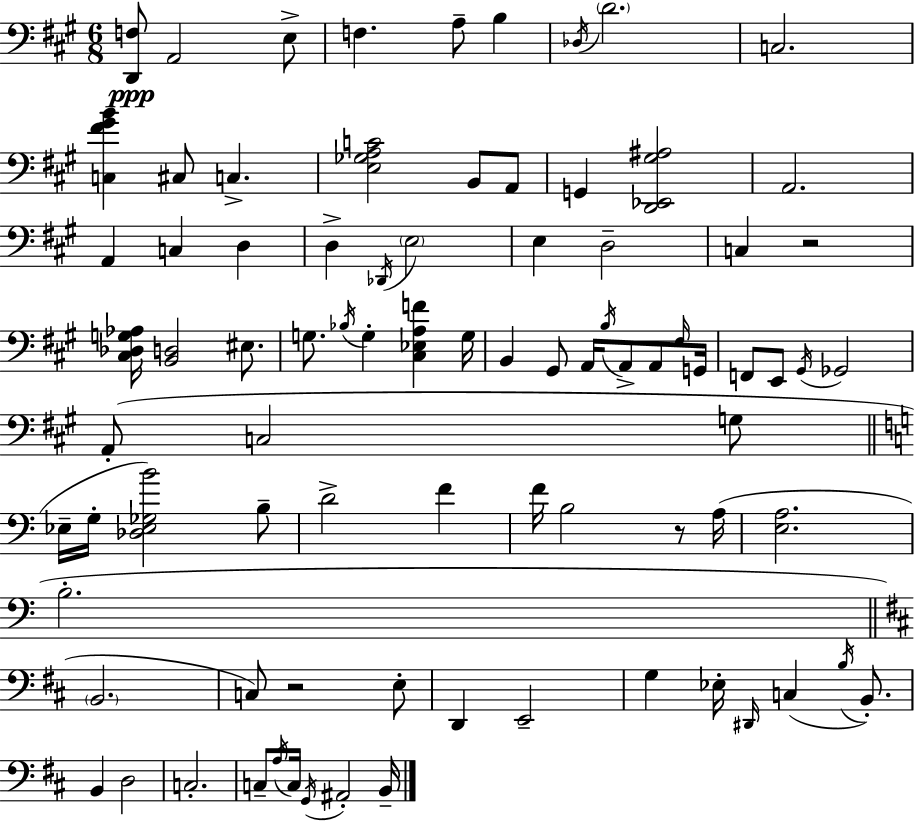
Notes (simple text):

[D2,F3]/e A2/h E3/e F3/q. A3/e B3/q {Db3/s} D4/h. C3/h. [C3,F#4,G#4,B4]/q C#3/e C3/q. [E3,Gb3,A3,C4]/h B2/e A2/e G2/q [D2,Eb2,G#3,A#3]/h A2/h. A2/q C3/q D3/q D3/q {Db2/s} E3/h E3/q D3/h C3/q R/h [C#3,Db3,G3,Ab3]/s [B2,D3]/h E#3/e. G3/e. {Bb3/s} G3/q [C#3,Eb3,A3,F4]/q G3/s B2/q G#2/e A2/s {B3/s} A2/e A2/e {F#3/s} G2/s F2/e E2/e {G#2/s} Gb2/h A2/e C3/h G3/e Eb3/s G3/s [Db3,Eb3,Gb3,B4]/h B3/e D4/h F4/q F4/s B3/h R/e A3/s [E3,A3]/h. B3/h. B2/h. C3/e R/h E3/e D2/q E2/h G3/q Eb3/s {D#2/s} C3/q {B3/s} B2/e. B2/q D3/h C3/h. C3/e {A3/s} C3/s {G2/s} A#2/h B2/s